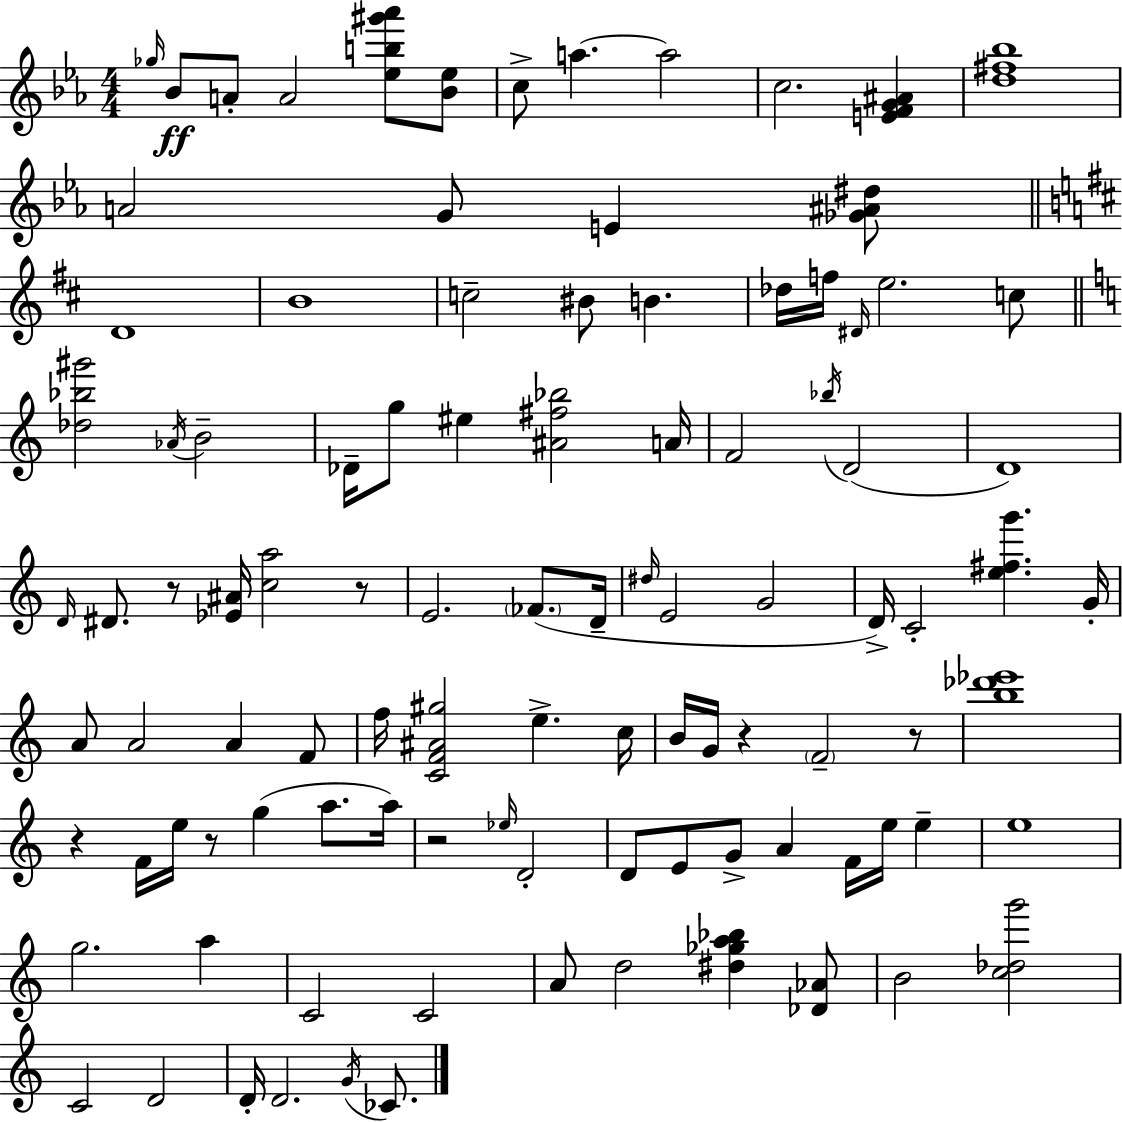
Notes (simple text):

{Gb5/s} Bb4/e A4/e A4/h [Eb5,B5,G#6,Ab6]/e [Bb4,Eb5]/e C5/e A5/q. A5/h C5/h. [E4,F4,G4,A#4]/q [D5,F#5,Bb5]/w A4/h G4/e E4/q [Gb4,A#4,D#5]/e D4/w B4/w C5/h B#4/e B4/q. Db5/s F5/s {D#4/s} E5/h. C5/e [Db5,Bb5,G#6]/h {Ab4/s} B4/h Db4/s G5/e E#5/q [A#4,F#5,Bb5]/h A4/s F4/h {Bb5/s} D4/h D4/w {D4/s} D#4/e. R/e [Eb4,A#4]/s [C5,A5]/h R/e E4/h. Fb4/e. D4/s {D#5/s} E4/h G4/h D4/s C4/h [E5,F#5,G6]/q. G4/s A4/e A4/h A4/q F4/e F5/s [C4,F4,A#4,G#5]/h E5/q. C5/s B4/s G4/s R/q F4/h R/e [B5,Db6,Eb6]/w R/q F4/s E5/s R/e G5/q A5/e. A5/s R/h {Eb5/s} D4/h D4/e E4/e G4/e A4/q F4/s E5/s E5/q E5/w G5/h. A5/q C4/h C4/h A4/e D5/h [D#5,Gb5,A5,Bb5]/q [Db4,Ab4]/e B4/h [C5,Db5,G6]/h C4/h D4/h D4/s D4/h. {G4/s} Cb4/e.